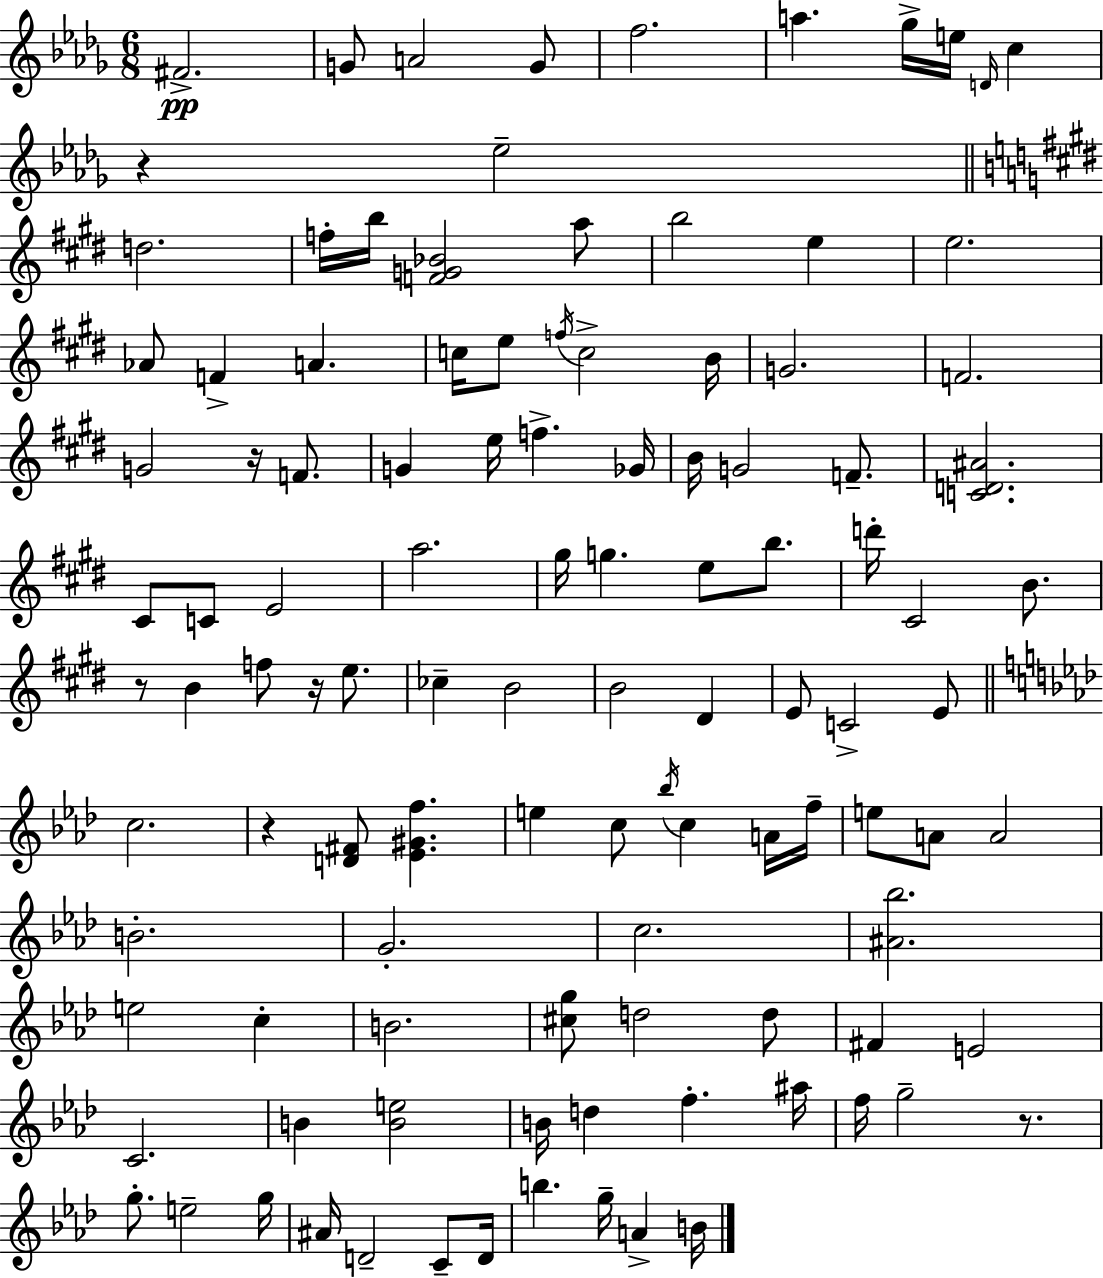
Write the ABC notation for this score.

X:1
T:
M:6/8
L:1/8
K:Bbm
!pp!!accent!^F6 | =G =A4 =G | f6 | =a3 !accent!g/2 =e/2 {=D/2} c2 |
z2 !tenuto!e4 ||
K:E
=d6 | .=f/2 b/2 [=F=G_B]4 a | b4 e2 | e6 |
_A !accent!=F2 =A3 | =c/2 e {/=f/2} !accent!=c4 B/2 | =G6 | =F6 |
=G4 z/2 =F3/2 | =G2 e/2 !accent!=f3 _G/2 | B/2 =G4 !tenuto!=F3/2 | [=C=D^A]6 |
C =C E4 | a6 | g/2 =g3 e b3/2 | .=d'/2 C4 B3/2 |
z B2 =f z/2 e3/2 | !tenuto!_c2 B4 | B4 D2 | E !accent!=C4 E ||
K:Fm
c6 | z2 [=D^F] [E^G=f]3 | =e2 c {/b/2} c2 =A/2 !tenuto!f/2 | =e =A =A4 |
.=B6 | .G6 | c6 | [^Ab]6 |
=e4 .c2 | =B6 | [^cg] =d4 =d | ^F2 =E4 |
C6 | =B2 [=B=e]4 | =B/2 =d2 .f3 ^a/2 | f/2 !tenuto!g4 z3/2 |
.g3/2 !tenuto!=e4 g/2 | ^A/2 !tenuto!=D4 !tenuto!C =D/2 | =b3 !tenuto!g/2 !accent!=A2 =B/2 |]